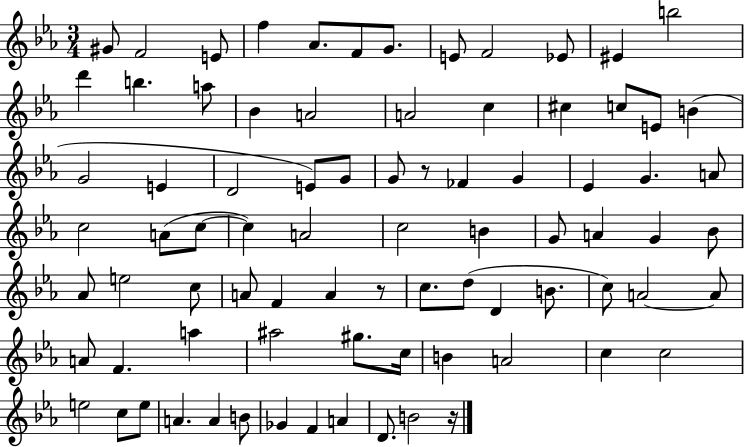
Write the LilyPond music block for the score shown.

{
  \clef treble
  \numericTimeSignature
  \time 3/4
  \key ees \major
  gis'8 f'2 e'8 | f''4 aes'8. f'8 g'8. | e'8 f'2 ees'8 | eis'4 b''2 | \break d'''4 b''4. a''8 | bes'4 a'2 | a'2 c''4 | cis''4 c''8 e'8 b'4( | \break g'2 e'4 | d'2 e'8) g'8 | g'8 r8 fes'4 g'4 | ees'4 g'4. a'8 | \break c''2 a'8( c''8~ | c''4) a'2 | c''2 b'4 | g'8 a'4 g'4 bes'8 | \break aes'8 e''2 c''8 | a'8 f'4 a'4 r8 | c''8. d''8( d'4 b'8. | c''8) a'2~ a'8 | \break a'8 f'4. a''4 | ais''2 gis''8. c''16 | b'4 a'2 | c''4 c''2 | \break e''2 c''8 e''8 | a'4. a'4 b'8 | ges'4 f'4 a'4 | d'8. b'2 r16 | \break \bar "|."
}